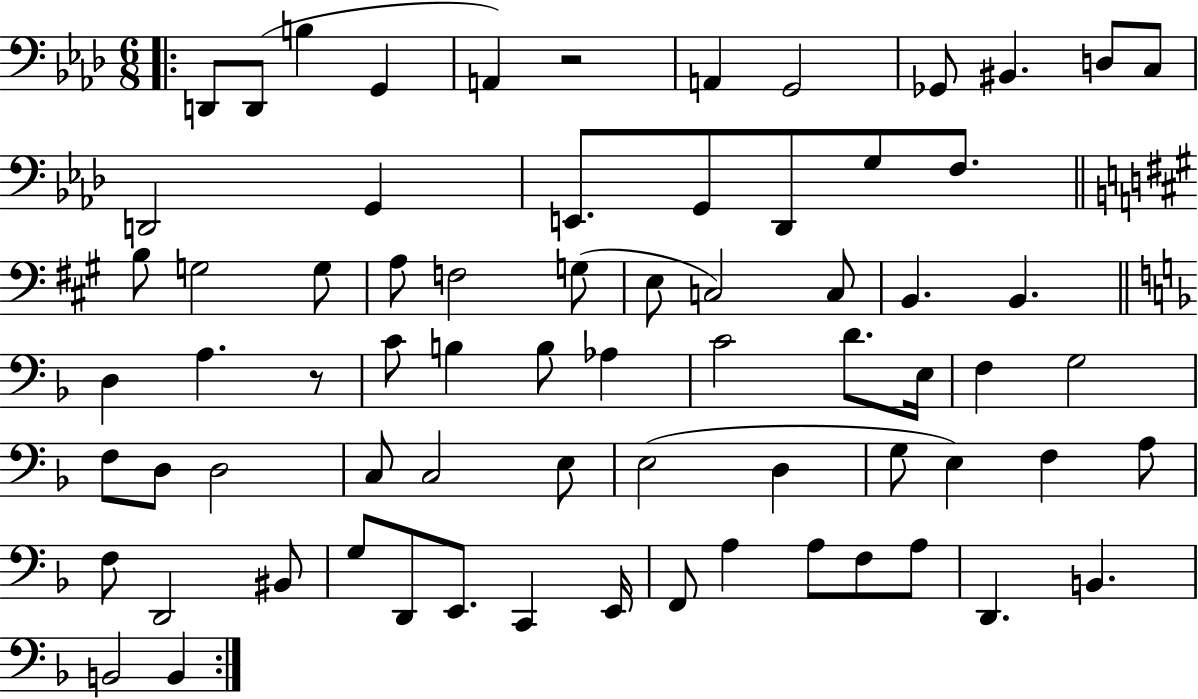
{
  \clef bass
  \numericTimeSignature
  \time 6/8
  \key aes \major
  \repeat volta 2 { \bar ".|:" d,8 d,8( b4 g,4 | a,4) r2 | a,4 g,2 | ges,8 bis,4. d8 c8 | \break d,2 g,4 | e,8. g,8 des,8 g8 f8. | \bar "||" \break \key a \major b8 g2 g8 | a8 f2 g8( | e8 c2) c8 | b,4. b,4. | \break \bar "||" \break \key f \major d4 a4. r8 | c'8 b4 b8 aes4 | c'2 d'8. e16 | f4 g2 | \break f8 d8 d2 | c8 c2 e8 | e2( d4 | g8 e4) f4 a8 | \break f8 d,2 bis,8 | g8 d,8 e,8. c,4 e,16 | f,8 a4 a8 f8 a8 | d,4. b,4. | \break b,2 b,4 | }
}